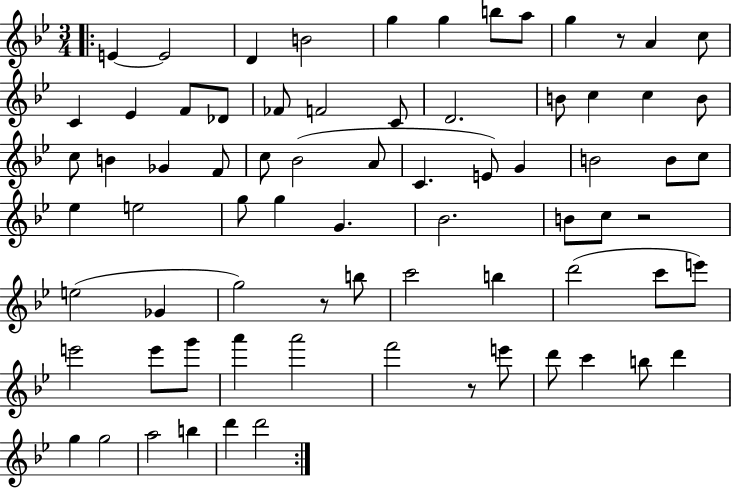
X:1
T:
M:3/4
L:1/8
K:Bb
|: =E2- =E4 | D2 =B4 | g2 g2 =b a | g2 z A2 c |
C2 E2 F _D | _F =F4 C | D6 | =B c2 c2 =B |
c =B2 _G2 F | c (B4 A | C3 =E) G2 | =B4 =B c |
e2 =e4 | g g2 G3 | B6 | =B c z4 |
(=e4 _G2 | g4) z =b | c'4 =b2 | (d'4 c' =e') |
=e'4 =e' g' | a'2 a'4 | f'4 z =e' | d' c'2 =b d'2 |
g2 g4 | a4 =b2 | d'2 d'4 :|